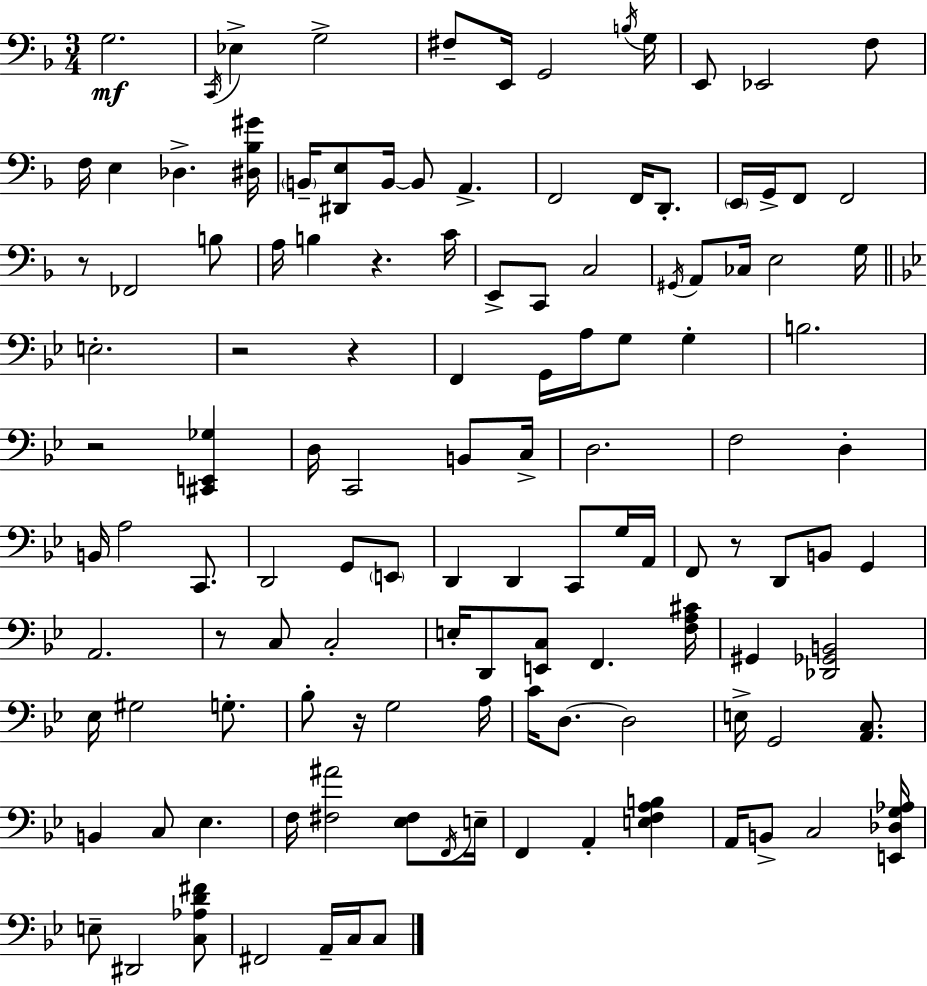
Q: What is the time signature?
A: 3/4